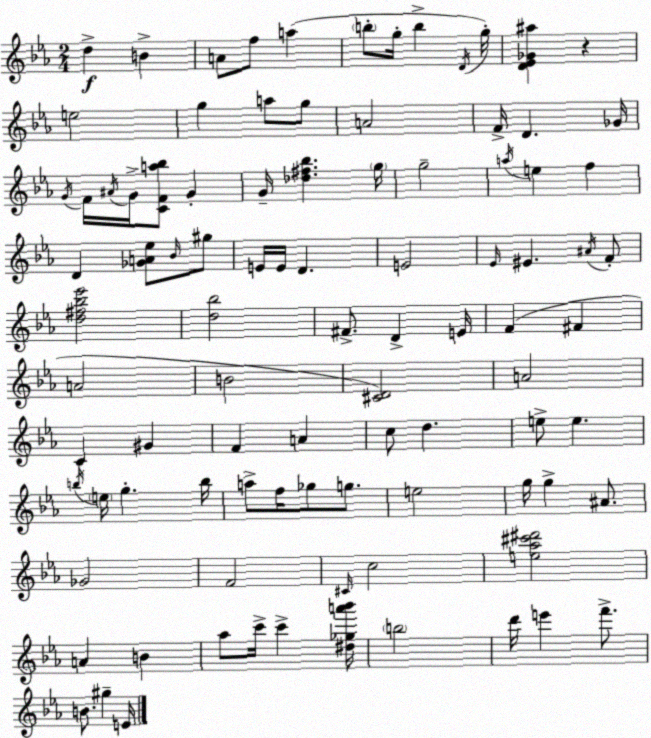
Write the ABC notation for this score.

X:1
T:
M:2/4
L:1/8
K:Eb
!f!!accent!d2 !accent!=B2 | =A f (=a2 | .=b .g/2 !accent!=b2 {/D/2} .g/2) | [DE_G^a]2 z2 |
=e4 | g2 =a g | =A4 | !accent!F/2 D3 _G/2 |
{/G/2} F/2 {/^A/2} !accent!G/2 [CF=ab] .G2 | !tenuto!G/2 [_d^fb]3 g/2 | !tenuto!g4 | {/=a/2} =e2 f2 |
D2 [_G=Ae] {B/2} ^g | =E/2 =E/2 D3 | =E4 | {E/2} ^E3 {/^A/2} .F |
[d^fbe']4 | [db]4 | !accent!^F3/2 !accent!D2 =E/2 | (F2 ^F2 |
=A4 | =B4 | [^CD]4) | =A4 |
C2 ^G2 | F2 =A2 | c d3 | !accent!=e =e3 |
{/=b/2} =e/2 .g3 =b/2 | !accent!=a f/2 _g =g3/2 | =e4 | g/2 !accent!g2 ^A3/2 |
_G4 | F4 | {^C/2} =c4 | [=ea^c'^d']4 |
=A2 =B2 | a !accent!c'/2 !accent!c'2 [^d_g=a'b']/2 | =b4 | d'/2 =e'2 !accent!f'3/2 |
=B3/2 !tenuto!^g2 =E/2 |]